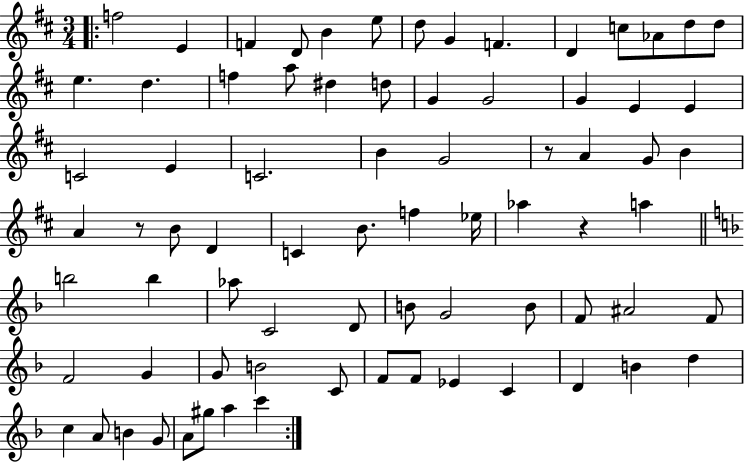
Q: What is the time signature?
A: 3/4